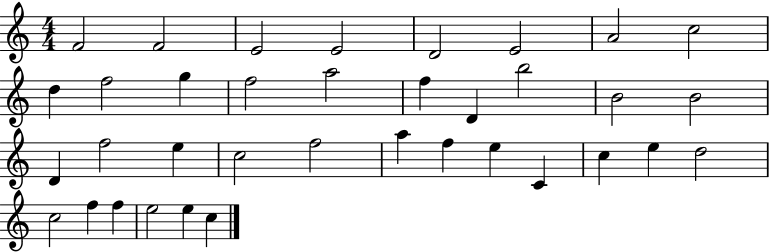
F4/h F4/h E4/h E4/h D4/h E4/h A4/h C5/h D5/q F5/h G5/q F5/h A5/h F5/q D4/q B5/h B4/h B4/h D4/q F5/h E5/q C5/h F5/h A5/q F5/q E5/q C4/q C5/q E5/q D5/h C5/h F5/q F5/q E5/h E5/q C5/q